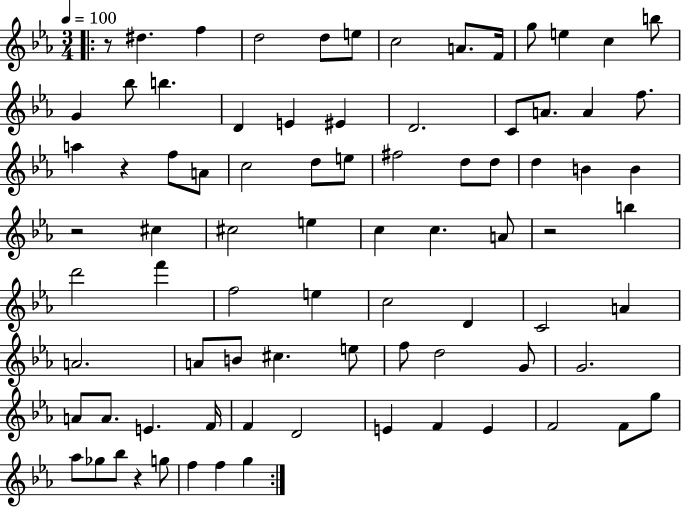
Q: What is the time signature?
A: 3/4